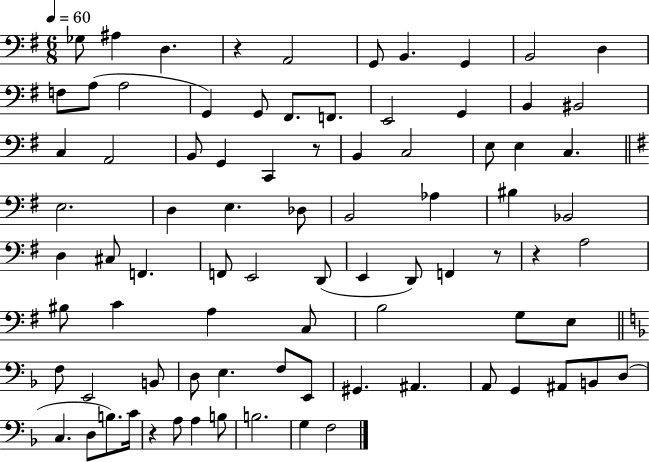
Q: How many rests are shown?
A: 5